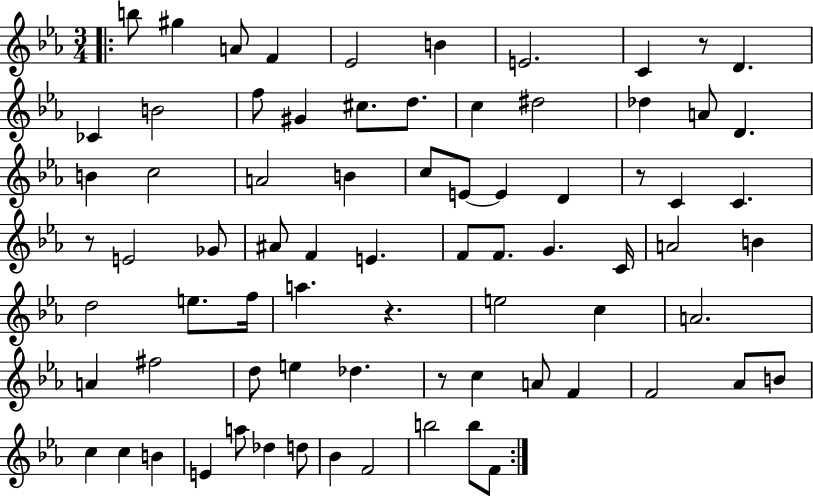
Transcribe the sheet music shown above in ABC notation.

X:1
T:
M:3/4
L:1/8
K:Eb
|: =b ^g2 =A F2 | E4 =B2 | =E6 | C2 z D3 |
_C2 =B4 | f ^G2 ^c3/2 d3/2 | c2 ^d4 | _d2 =A =D3 |
=B2 c4 | =A4 =B2 | c =E- =E2 D2 | z C2 C3 |
z =E4 _G | ^A F2 =E3 | F F3/2 G3 C/2 | =A4 =B2 |
d4 =e3/2 f/2 | =a3 z3 | =e4 c2 | =A6 |
=A2 ^f4 | d =e2 _d3 | z c2 =A F2 | F4 A =B |
c2 c2 =B2 | =E2 =a _d2 =d | B2 F4 | =b4 =b F :|